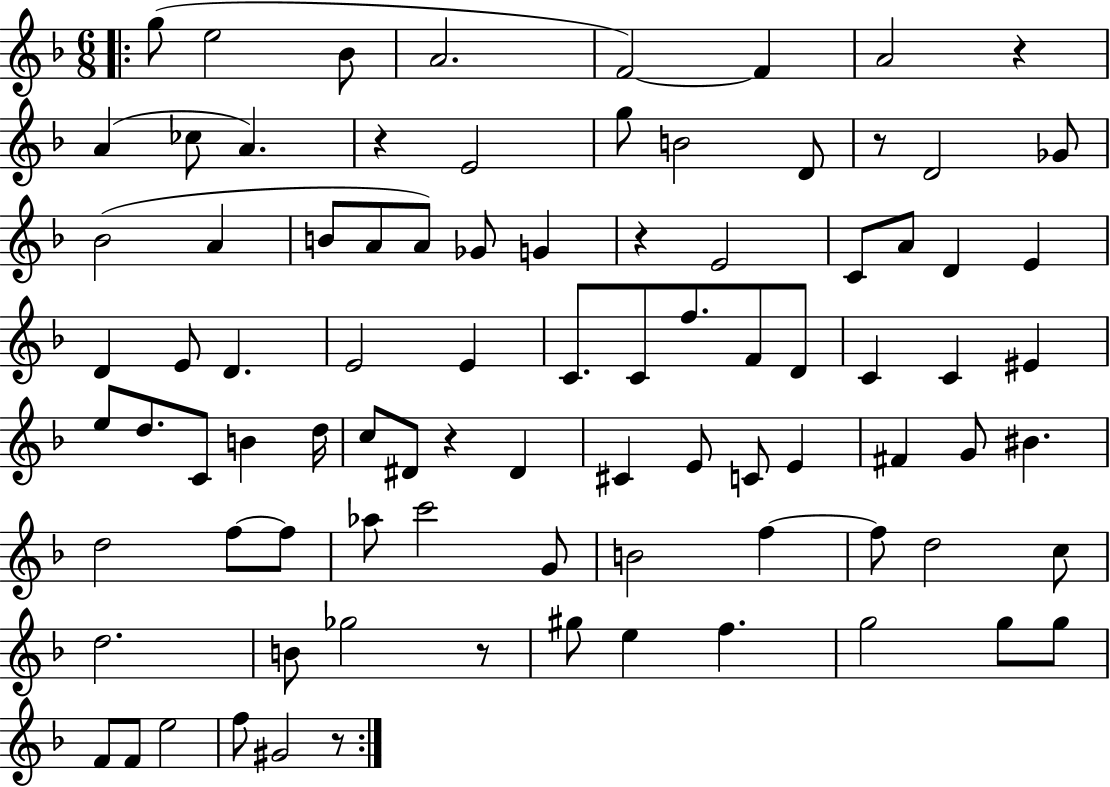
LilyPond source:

{
  \clef treble
  \numericTimeSignature
  \time 6/8
  \key f \major
  \repeat volta 2 { \bar ".|:" g''8( e''2 bes'8 | a'2. | f'2~) f'4 | a'2 r4 | \break a'4( ces''8 a'4.) | r4 e'2 | g''8 b'2 d'8 | r8 d'2 ges'8 | \break bes'2( a'4 | b'8 a'8 a'8) ges'8 g'4 | r4 e'2 | c'8 a'8 d'4 e'4 | \break d'4 e'8 d'4. | e'2 e'4 | c'8. c'8 f''8. f'8 d'8 | c'4 c'4 eis'4 | \break e''8 d''8. c'8 b'4 d''16 | c''8 dis'8 r4 dis'4 | cis'4 e'8 c'8 e'4 | fis'4 g'8 bis'4. | \break d''2 f''8~ f''8 | aes''8 c'''2 g'8 | b'2 f''4~ | f''8 d''2 c''8 | \break d''2. | b'8 ges''2 r8 | gis''8 e''4 f''4. | g''2 g''8 g''8 | \break f'8 f'8 e''2 | f''8 gis'2 r8 | }
}